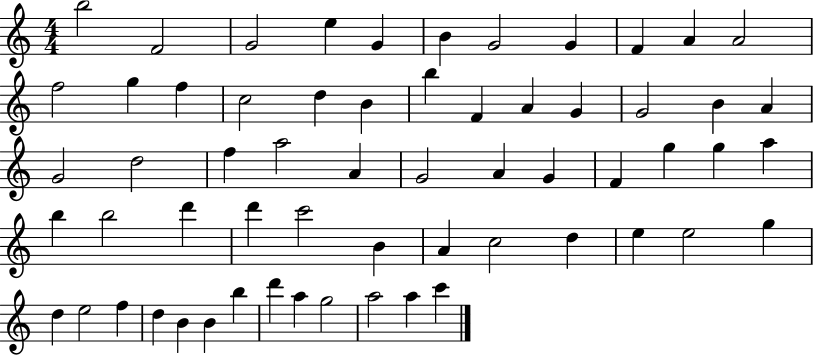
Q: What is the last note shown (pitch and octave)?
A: C6